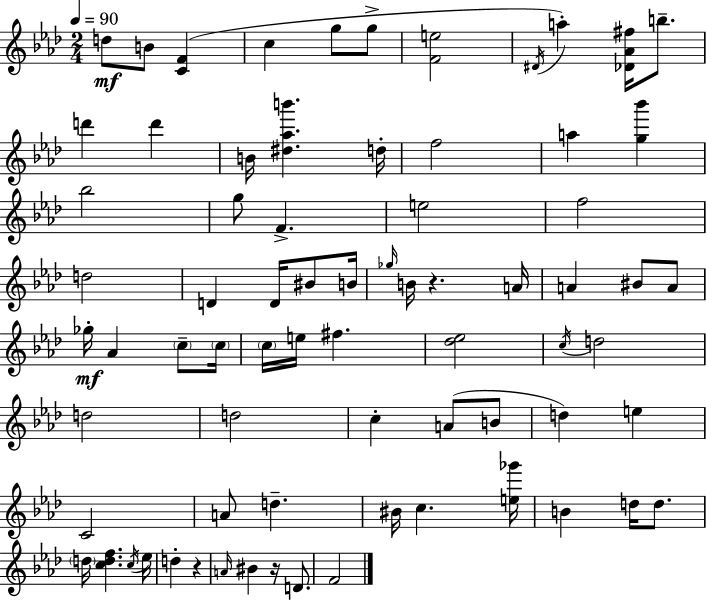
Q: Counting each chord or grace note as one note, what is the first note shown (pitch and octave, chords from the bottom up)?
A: D5